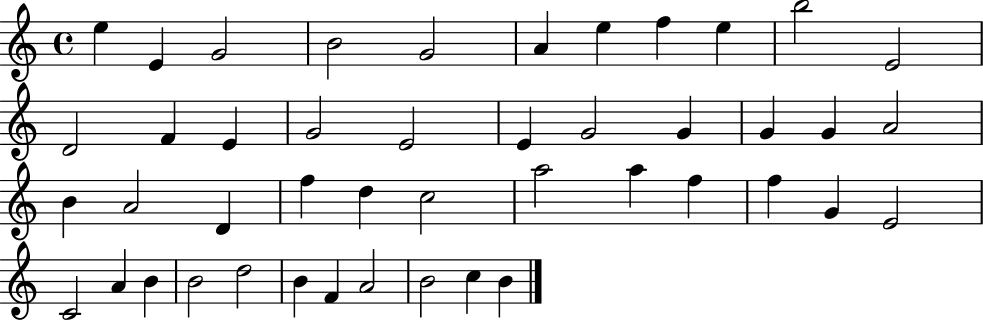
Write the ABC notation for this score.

X:1
T:
M:C
L:1/8
K:C
e2 E2 G4 | B4 G4 | A2 e2 f2 e2 | b4 E4 |
D4 F2 E2 | G4 E4 | E2 G4 G2 | G2 G2 A4 |
B2 A4 D2 | f2 d2 c4 | a4 a2 f2 | f2 G2 E4 |
C4 A2 B2 | B4 d4 | B2 F2 A4 | B4 c2 B2 |]